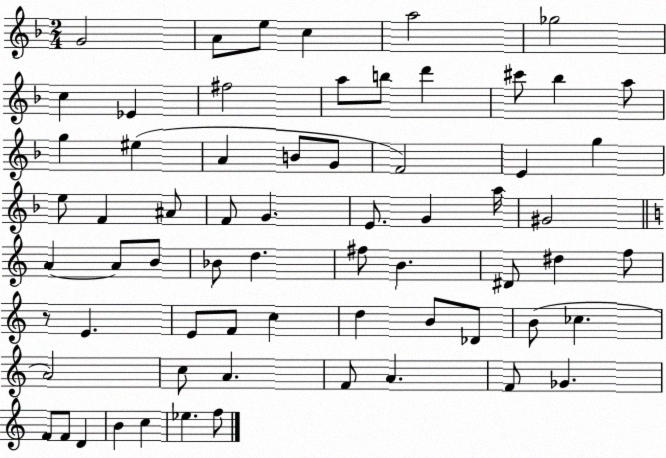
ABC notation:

X:1
T:
M:2/4
L:1/8
K:F
G4 | A e c2 | a4 | _g4 |
c2 _E2 | ^f4 | a =b d'2 | ^c' b2 a |
g2 (^e2 | A2 =B G | F4) | E2 g2 |
e F2 ^A | F G3 | E3/2 G2 a/2 | ^G4 ||
K:C
A2- A B | _B d3 | ^f B3 | ^D ^d2 f |
z E3 | E F c2 | d2 B _D | (B _c3 |
A4) | c A3 | F A3 | F _G3 |
F F D2 | B2 c2 | _e3 f |]